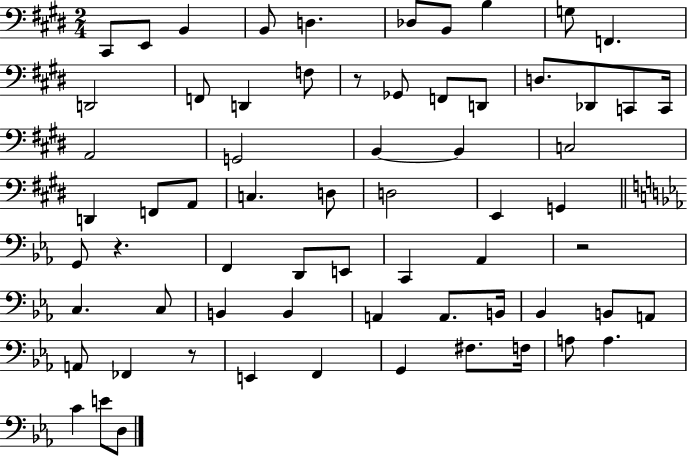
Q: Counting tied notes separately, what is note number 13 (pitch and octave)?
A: D2